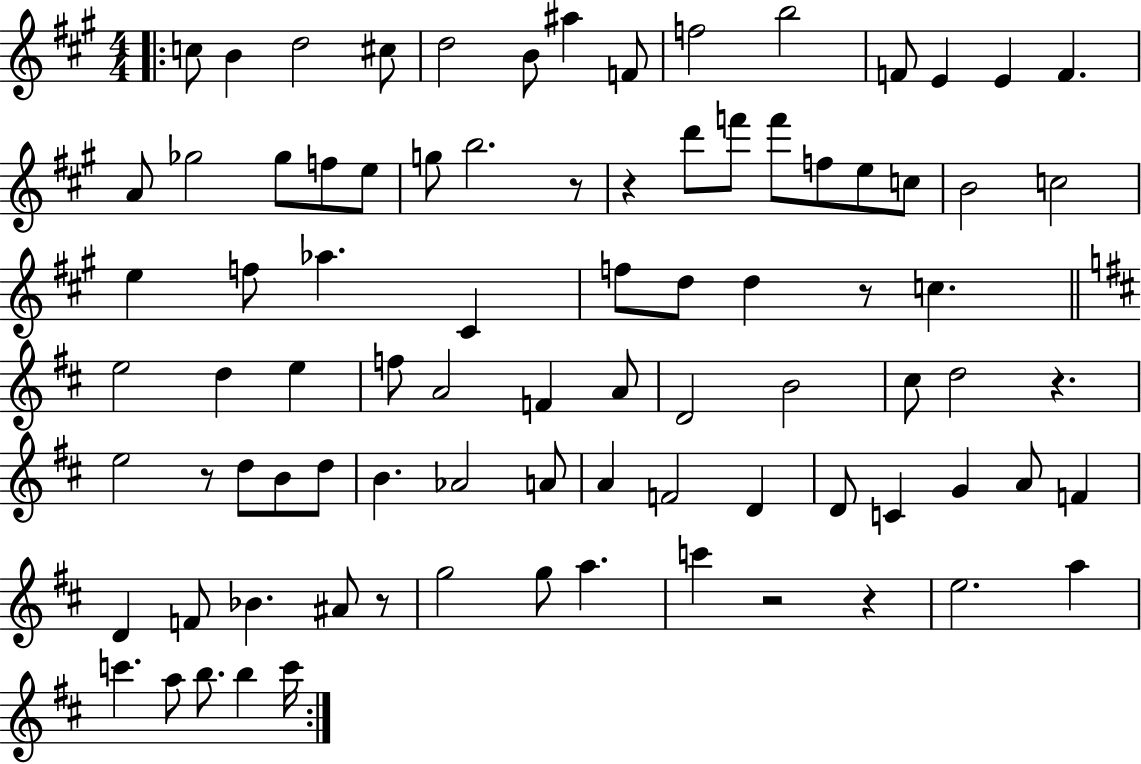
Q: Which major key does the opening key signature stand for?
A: A major